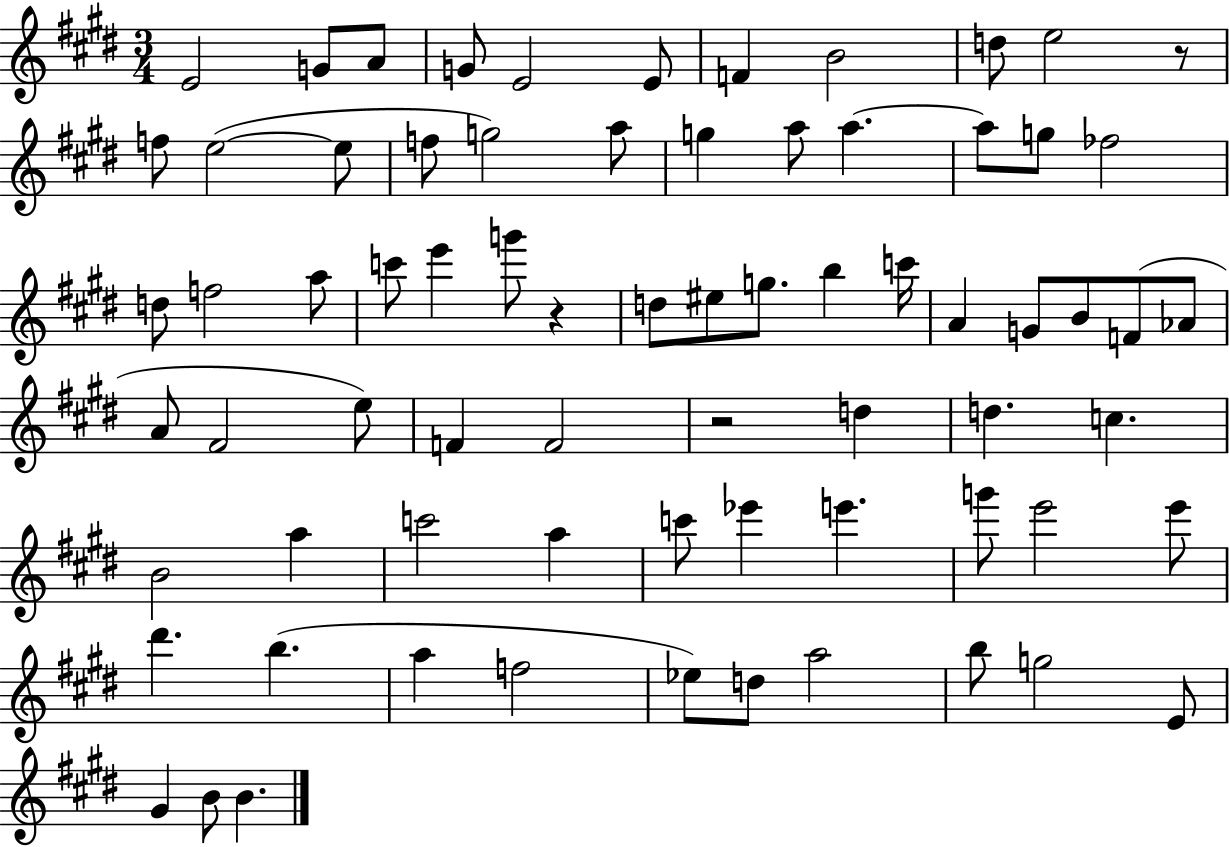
E4/h G4/e A4/e G4/e E4/h E4/e F4/q B4/h D5/e E5/h R/e F5/e E5/h E5/e F5/e G5/h A5/e G5/q A5/e A5/q. A5/e G5/e Fb5/h D5/e F5/h A5/e C6/e E6/q G6/e R/q D5/e E#5/e G5/e. B5/q C6/s A4/q G4/e B4/e F4/e Ab4/e A4/e F#4/h E5/e F4/q F4/h R/h D5/q D5/q. C5/q. B4/h A5/q C6/h A5/q C6/e Eb6/q E6/q. G6/e E6/h E6/e D#6/q. B5/q. A5/q F5/h Eb5/e D5/e A5/h B5/e G5/h E4/e G#4/q B4/e B4/q.